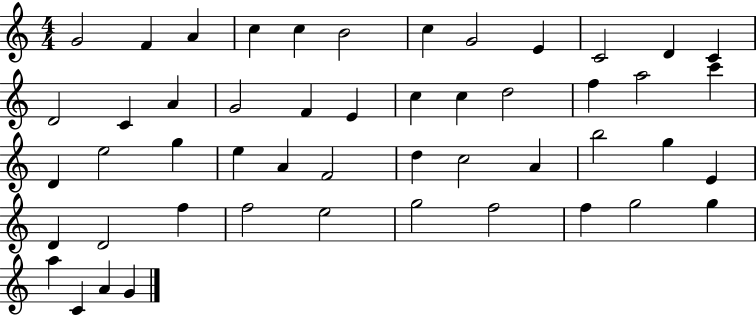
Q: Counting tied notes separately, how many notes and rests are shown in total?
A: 50